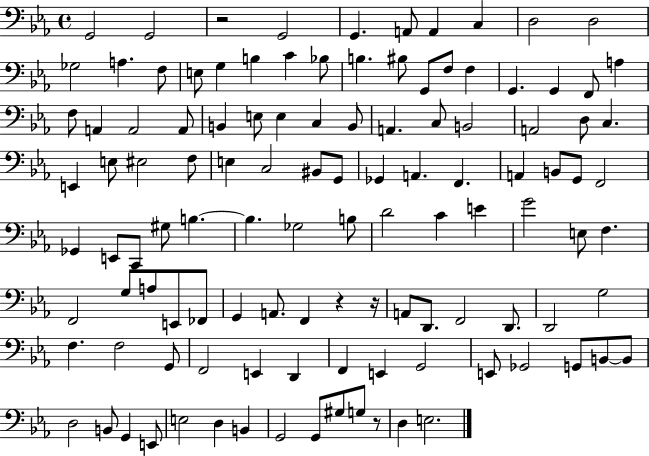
G2/h G2/h R/h G2/h G2/q. A2/e A2/q C3/q D3/h D3/h Gb3/h A3/q. F3/e E3/e G3/q B3/q C4/q Bb3/e B3/q. B#3/e G2/e F3/e F3/q G2/q. G2/q F2/e A3/q F3/e A2/q A2/h A2/e B2/q E3/e E3/q C3/q B2/e A2/q. C3/e B2/h A2/h D3/e C3/q. E2/q E3/e E#3/h F3/e E3/q C3/h B#2/e G2/e Gb2/q A2/q. F2/q. A2/q B2/e G2/e F2/h Gb2/q E2/e C2/e G#3/e B3/q. B3/q. Gb3/h B3/e D4/h C4/q E4/q G4/h E3/e F3/q. F2/h G3/e A3/e E2/e Fb2/e G2/q A2/e. F2/q R/q R/s A2/e D2/e. F2/h D2/e. D2/h G3/h F3/q. F3/h G2/e F2/h E2/q D2/q F2/q E2/q G2/h E2/e Gb2/h G2/e B2/e B2/e D3/h B2/e G2/q E2/e E3/h D3/q B2/q G2/h G2/e G#3/e G3/e R/e D3/q E3/h.